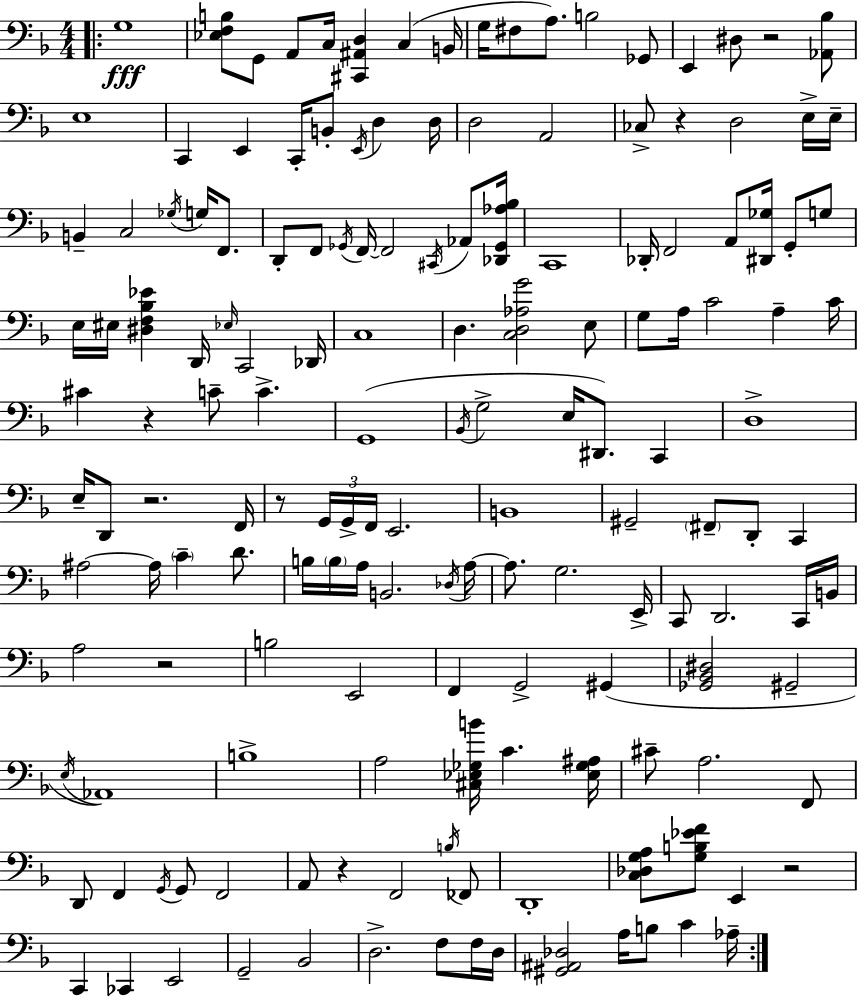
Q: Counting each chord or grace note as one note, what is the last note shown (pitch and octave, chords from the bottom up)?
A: Ab3